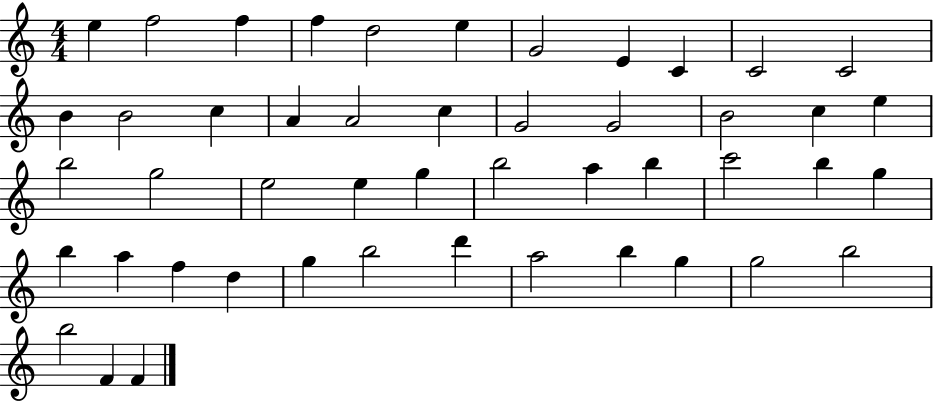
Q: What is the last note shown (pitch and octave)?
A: F4